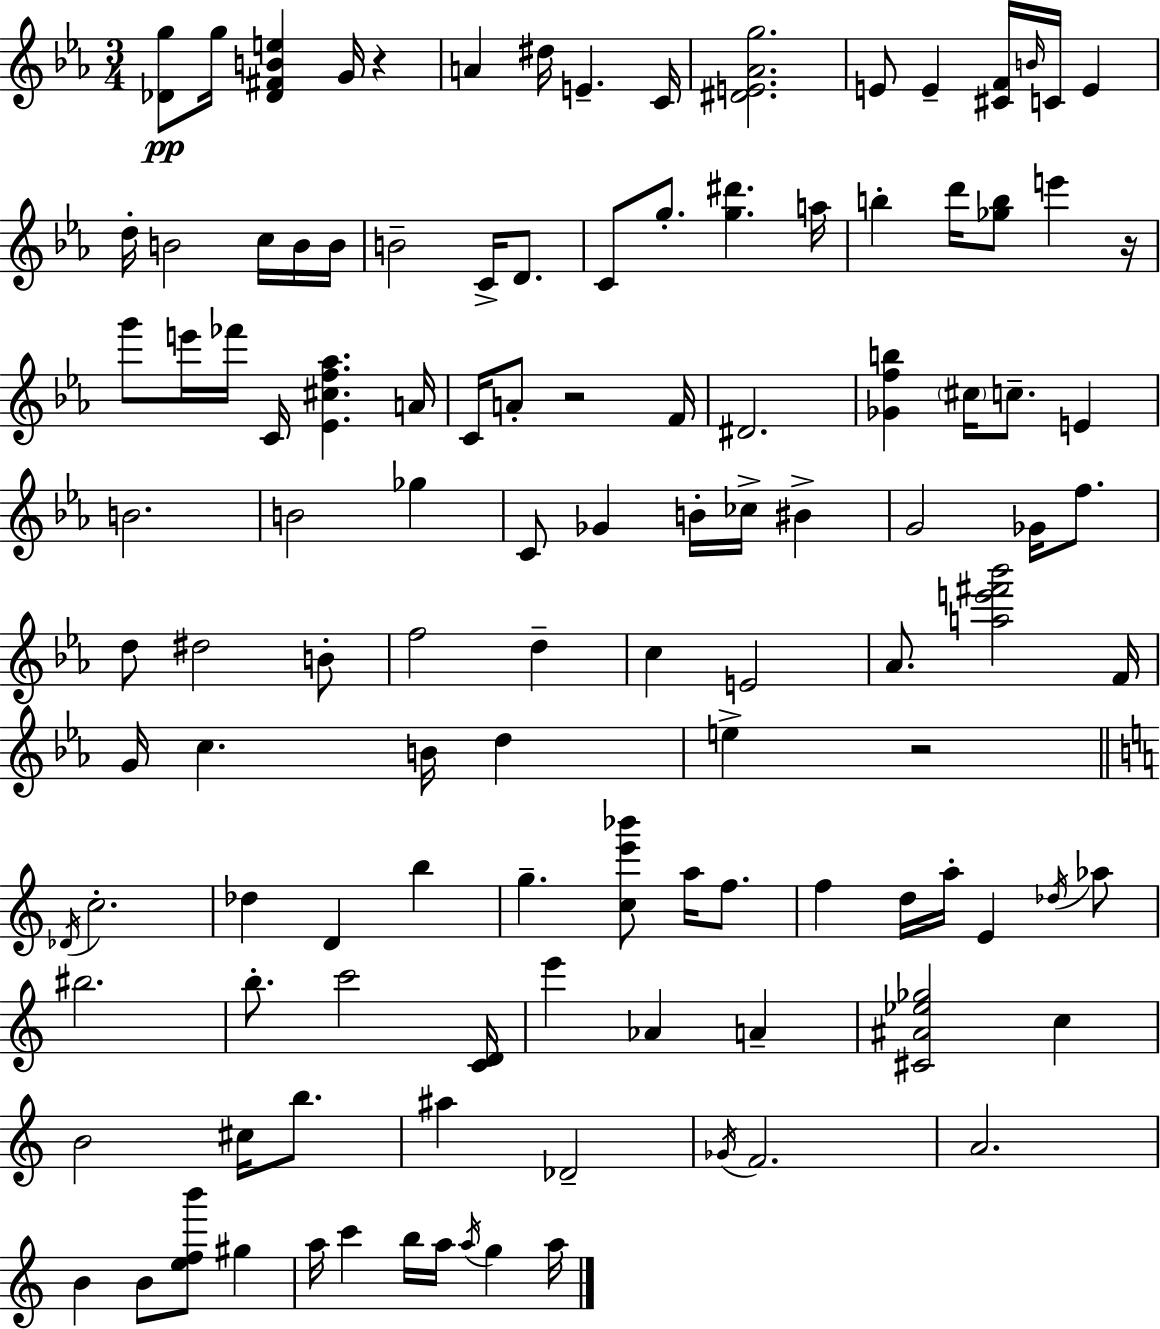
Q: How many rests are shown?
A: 4